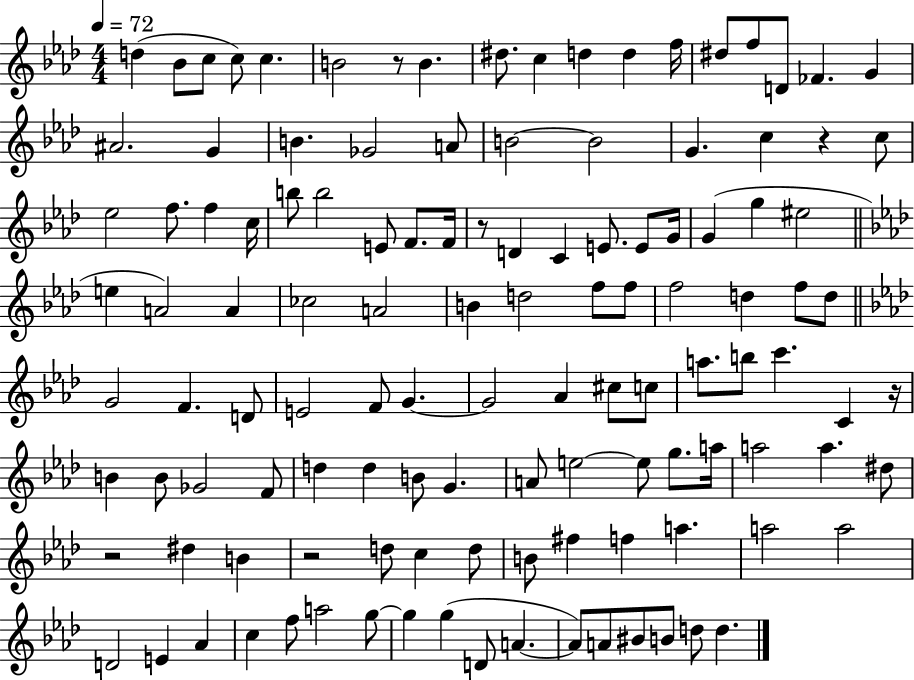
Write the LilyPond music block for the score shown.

{
  \clef treble
  \numericTimeSignature
  \time 4/4
  \key aes \major
  \tempo 4 = 72
  d''4( bes'8 c''8 c''8) c''4. | b'2 r8 b'4. | dis''8. c''4 d''4 d''4 f''16 | dis''8 f''8 d'8 fes'4. g'4 | \break ais'2. g'4 | b'4. ges'2 a'8 | b'2~ b'2 | g'4. c''4 r4 c''8 | \break ees''2 f''8. f''4 c''16 | b''8 b''2 e'8 f'8. f'16 | r8 d'4 c'4 e'8. e'8 g'16 | g'4( g''4 eis''2 | \break \bar "||" \break \key aes \major e''4 a'2) a'4 | ces''2 a'2 | b'4 d''2 f''8 f''8 | f''2 d''4 f''8 d''8 | \break \bar "||" \break \key aes \major g'2 f'4. d'8 | e'2 f'8 g'4.~ | g'2 aes'4 cis''8 c''8 | a''8. b''8 c'''4. c'4 r16 | \break b'4 b'8 ges'2 f'8 | d''4 d''4 b'8 g'4. | a'8 e''2~ e''8 g''8. a''16 | a''2 a''4. dis''8 | \break r2 dis''4 b'4 | r2 d''8 c''4 d''8 | b'8 fis''4 f''4 a''4. | a''2 a''2 | \break d'2 e'4 aes'4 | c''4 f''8 a''2 g''8~ | g''4 g''4( d'8 a'4.~ | a'8) a'8 bis'8 b'8 d''8 d''4. | \break \bar "|."
}